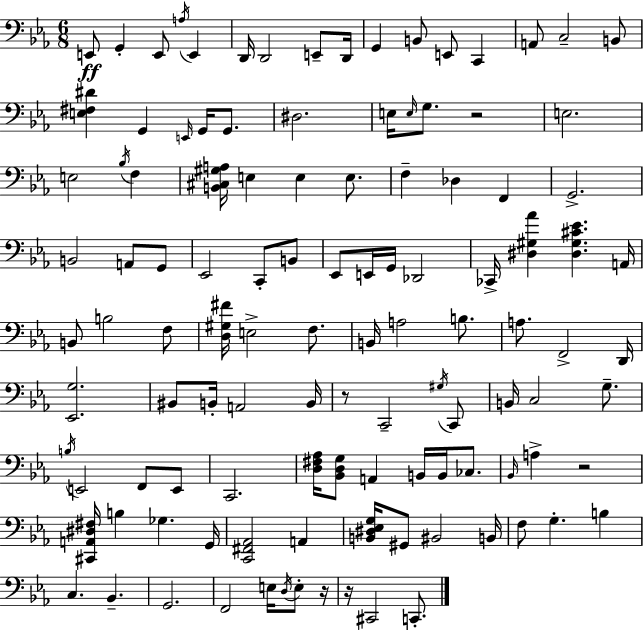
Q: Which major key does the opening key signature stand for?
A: Eb major